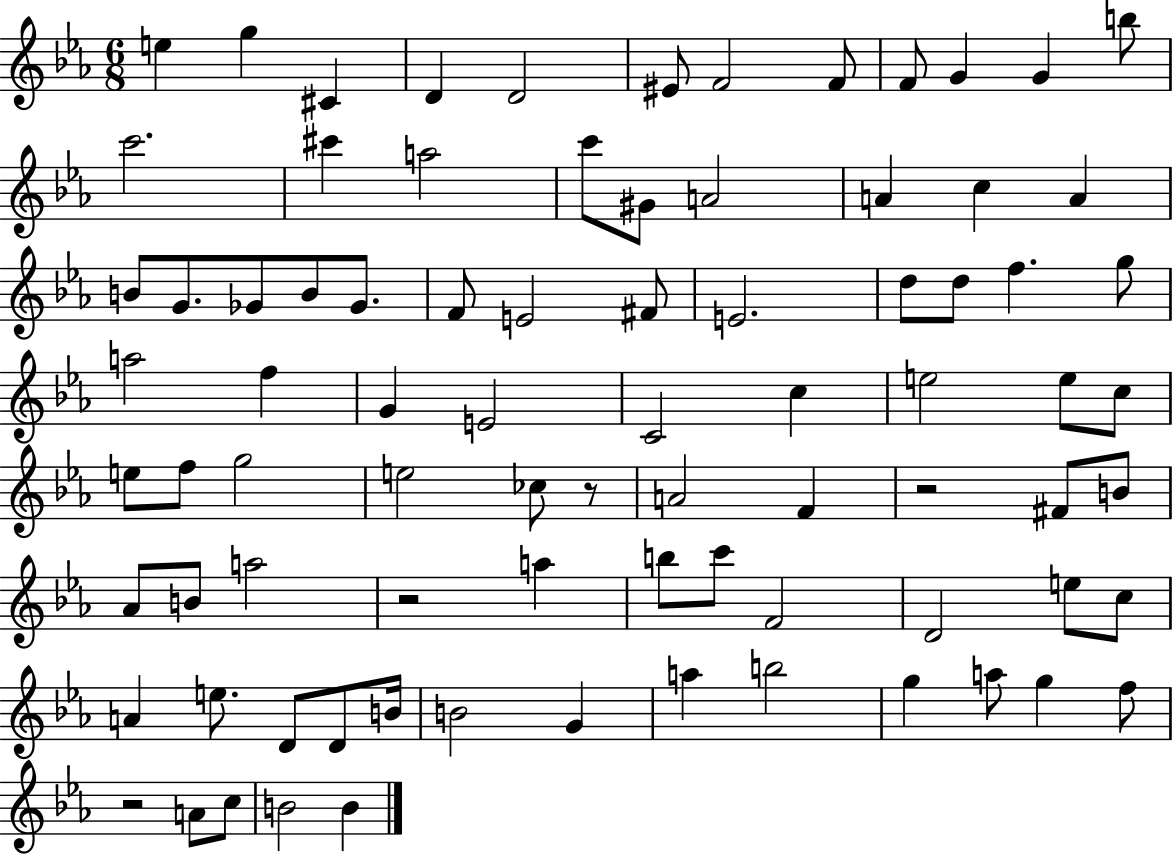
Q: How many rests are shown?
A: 4